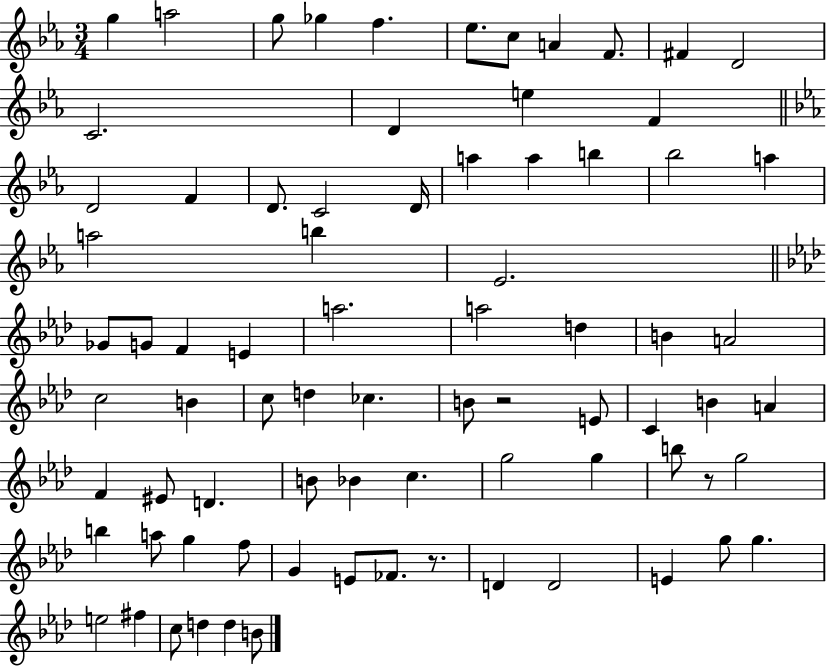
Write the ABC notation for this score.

X:1
T:
M:3/4
L:1/8
K:Eb
g2 =a4 | g _g2 f3 | e3/2 c =A2 F3/2 | ^F2 D4 |
C6 | D2 =e2 F2 ||
K:Cm
D4 F2 | D3/2 C4 D/2 | =a2 =a2 =b2 | b4 =a2 |
=a4 =b2 | E6 ||
K:Fm
_G =G F2 =E2 | =a6 | =a4 =d2 | =B2 =A4 |
c4 =B2 | c =d2 _c3 | =B z4 =E | C2 =B2 =A2 |
F2 ^E =D3 | =B _B2 c3 | g4 g2 | =b z g4 |
=b2 =a g2 f | G2 =E _F3/2 z3/2 | =D2 =D4 | =E2 g g3 |
=e4 ^f2 | c =d2 =d2 =B |]